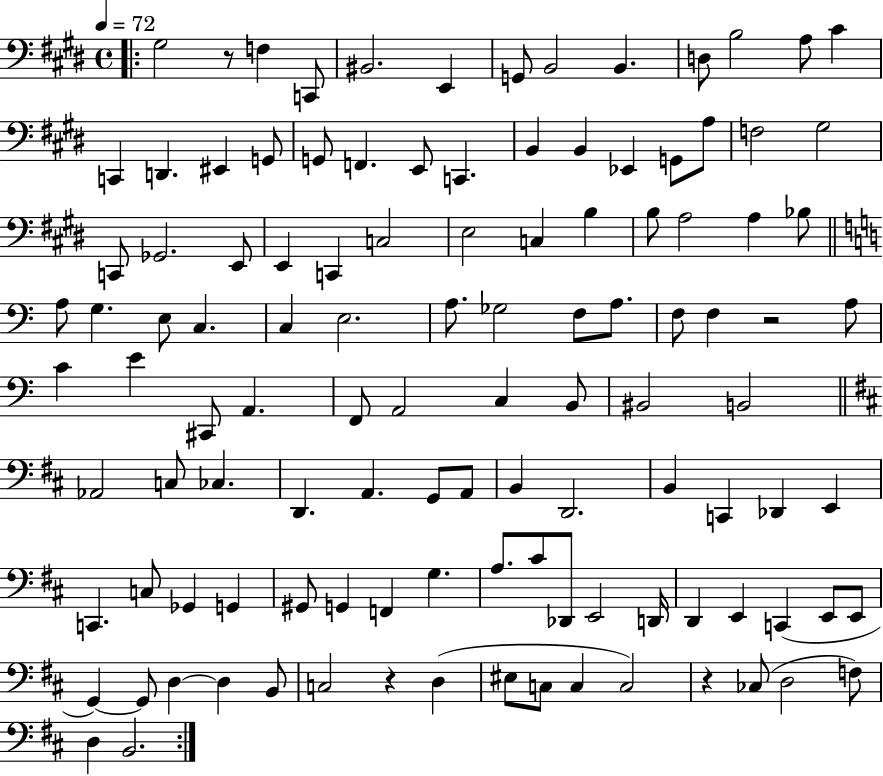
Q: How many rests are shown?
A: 4